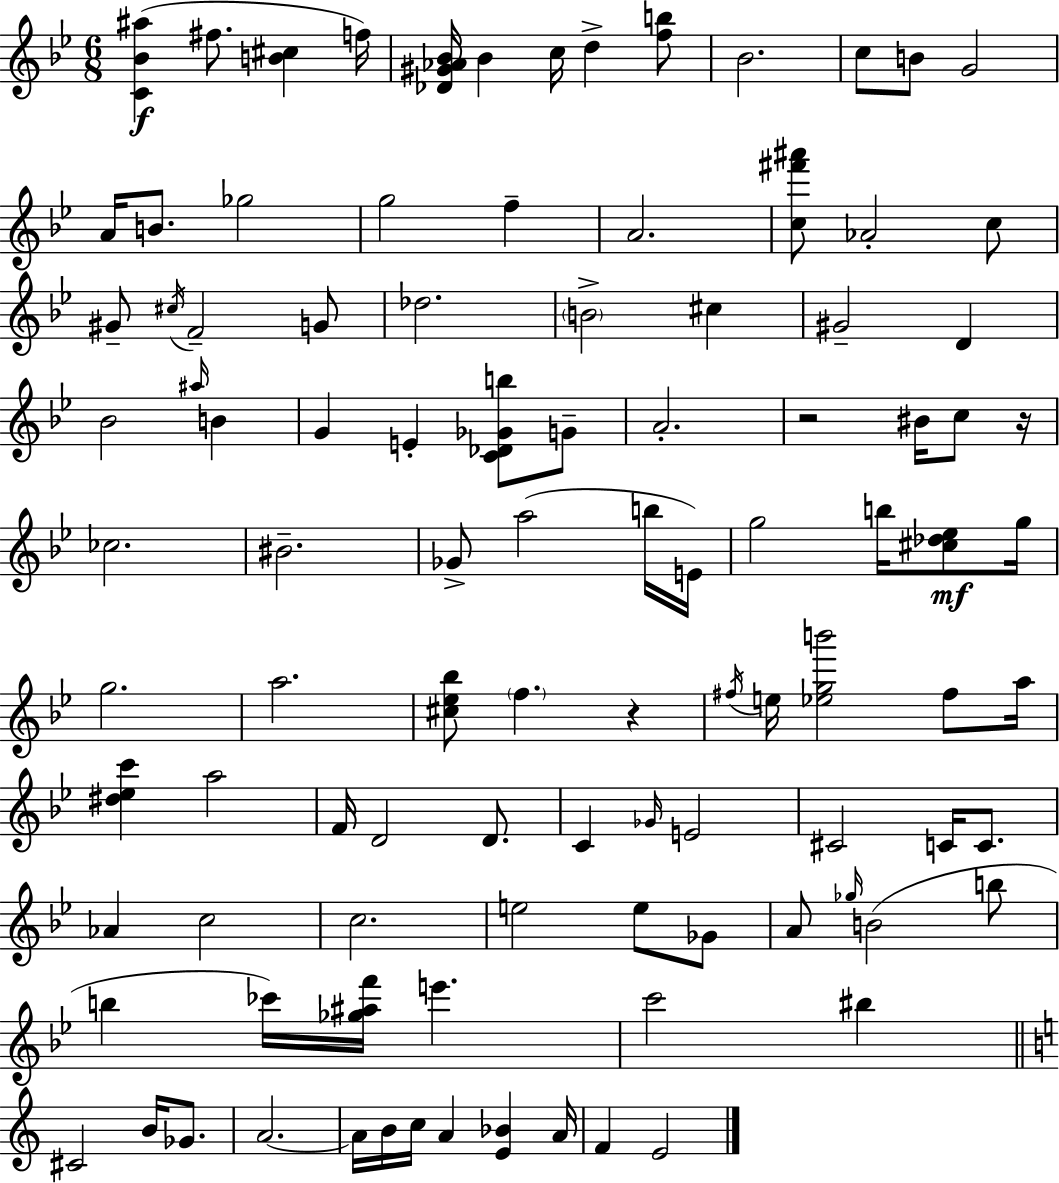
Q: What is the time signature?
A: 6/8